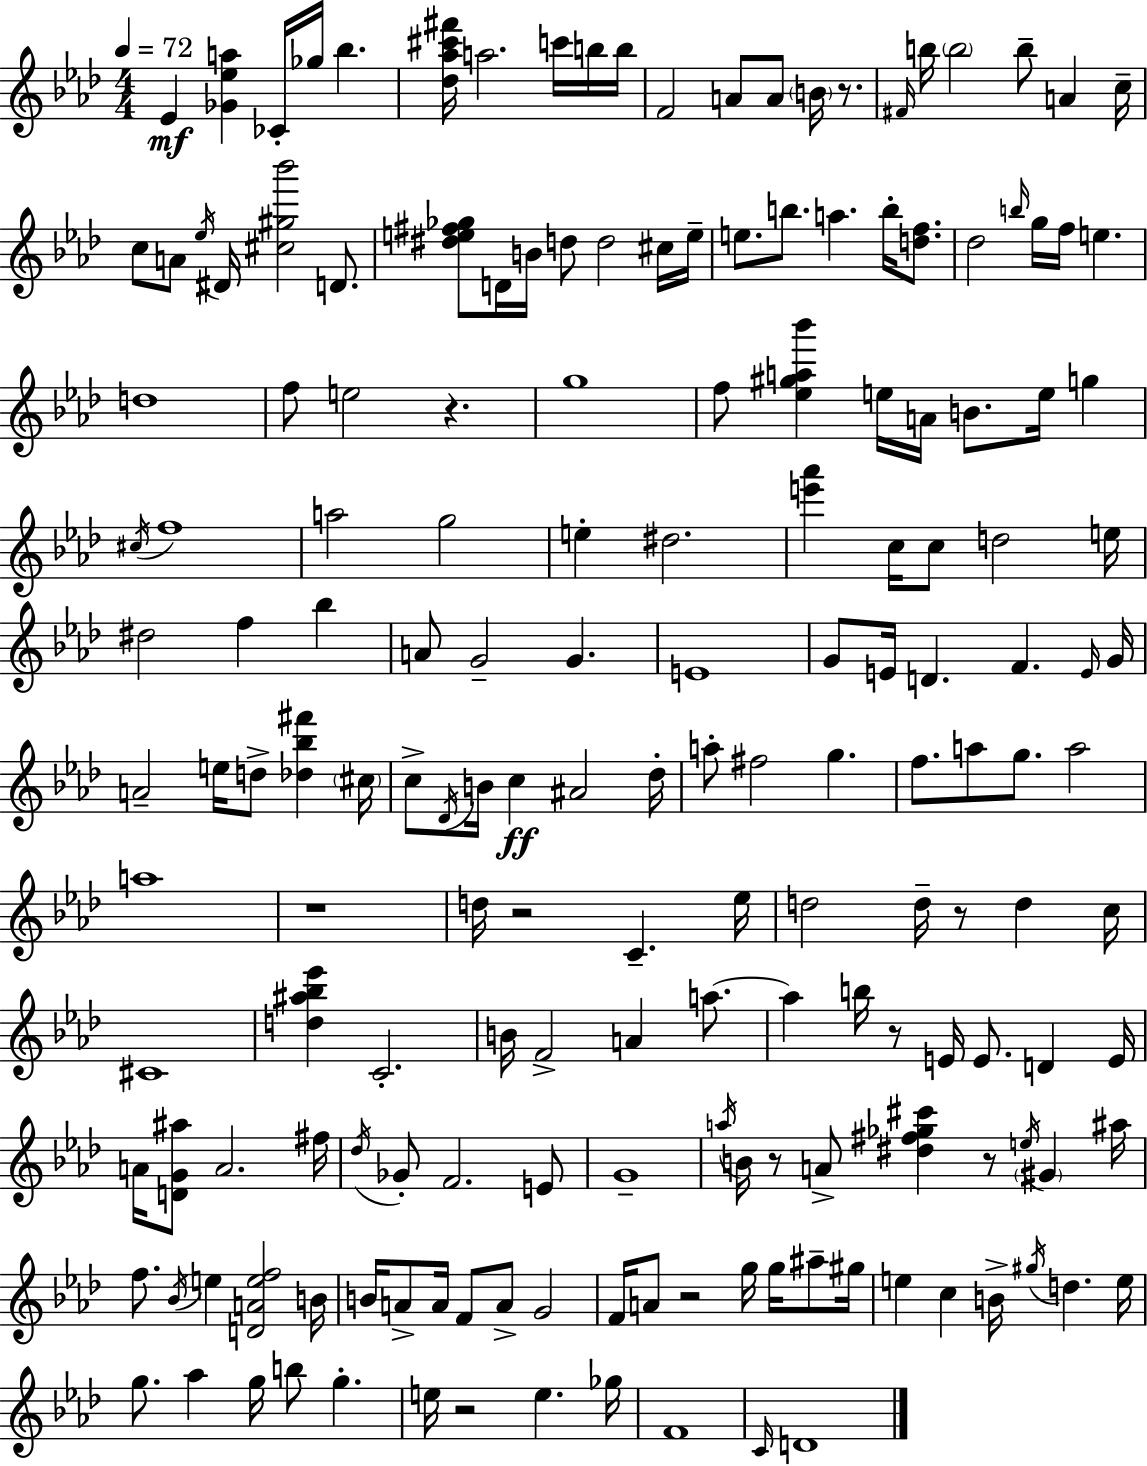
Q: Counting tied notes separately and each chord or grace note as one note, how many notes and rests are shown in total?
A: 177